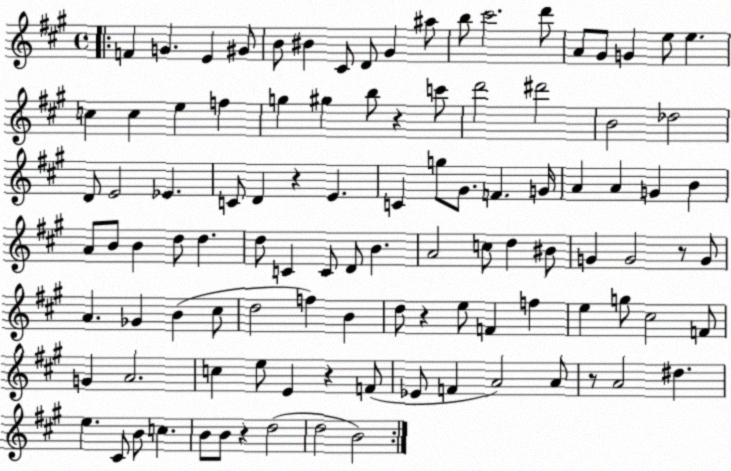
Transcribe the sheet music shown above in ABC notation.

X:1
T:
M:C
L:1/8
K:A
|: =F2 =G3 E2 ^G | B ^B2 C D G2 ^a | b c'6 d' | A G =G2 e e3 |
=c2 =c2 e2 =f2 | =g2 ^g2 b z2 =c' | d'4 ^d'4 | B4 _d4 |
D E4 _E3 | =C D2 z2 E3 | =C2 =g ^G3/2 =F3 =G/2 | A2 A2 =G2 B2 |
A B B2 d d3 | d =C2 =C D B3 | A4 =c d2 ^B | =G2 =G4 z =G |
A3 _G2 (B2 c | d4 =f2) B2 | d z2 e =F2 =f2 | e2 =g c4 =F |
=G2 A6 | =c2 e E2 z2 (=F | _E =F2 A4) A | z A4 ^d3 |
e3 C B =c3 | B B z2 (d4 | d4 B4) :|